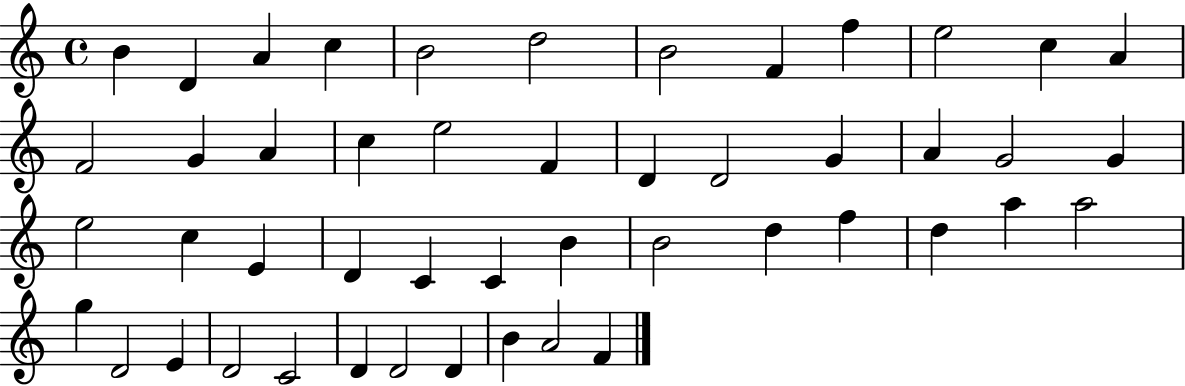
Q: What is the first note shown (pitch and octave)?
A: B4